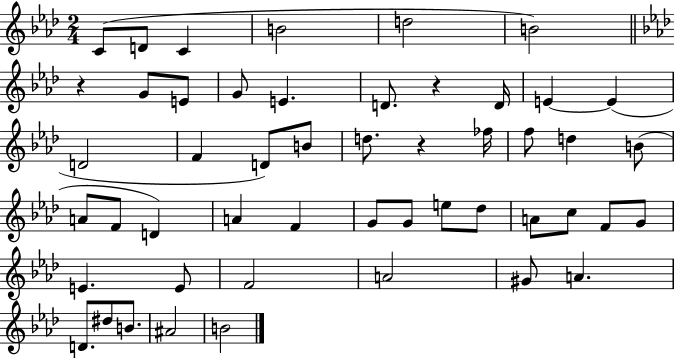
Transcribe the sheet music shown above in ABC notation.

X:1
T:
M:2/4
L:1/8
K:Ab
(C =D C2 | =B4 | =d4 | =B4) ||
K:Ab
z2 G =E | G =E3 | =D3/2 z2 =D/2 | =E2- (=E2 |
=D4 | F2 =D) =B | =d3/2 z2 _f/2 | f =d2 (=B |
=A F =D2) | =A2 F2 | G G =e d | =A c F G |
=E3 =E | F4 | =A4 | ^G =A3 |
=D3/2 ^d =B3/2 | ^A4 | =B4 |]